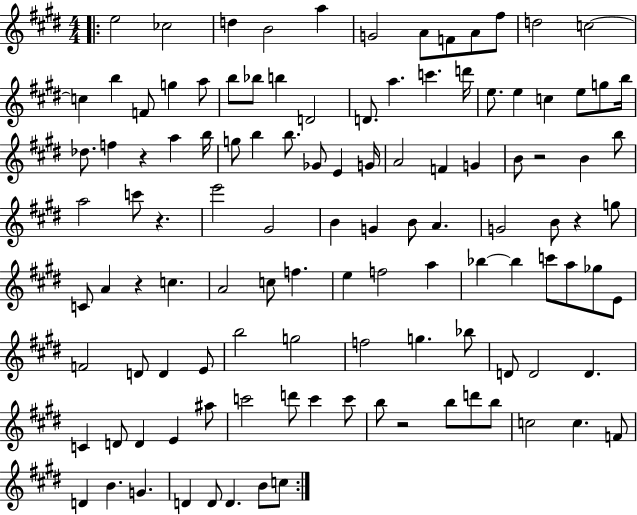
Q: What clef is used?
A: treble